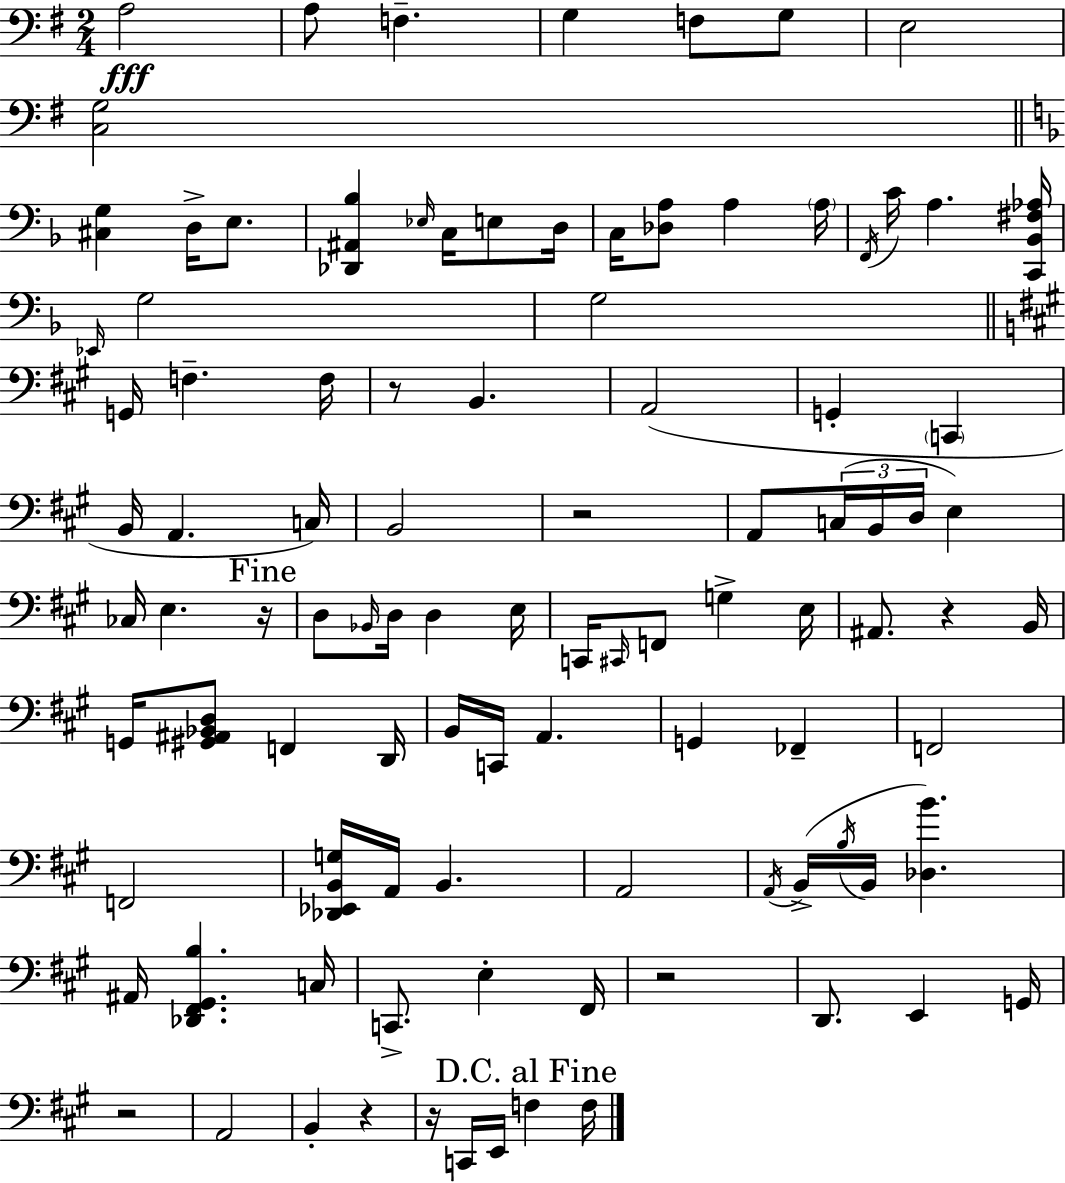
X:1
T:
M:2/4
L:1/8
K:Em clef=bass
!fff!A,4 | A, !tenuto!=F,3 | G,2 =F, G, | E,4 |
[C,G,]4 ||
K:F clef=bass
[^C,G,]2 !accent!D,/2 E,3/2 | [_D,,^A,,B,]2 {_E,/2} C,/2 =E, =D,/2 | C,/2 [_D,A,] A,2 A,/2 | {/F,,/2} C/2 A,3 [C,,B,,^F,_A,]/2 |
{_E,,/2} G,4 | G,4 ||
K:A clef=bass
=G,,/2 !tenuto!=F,3 =F,/2 | z B,,3 | (A,,4 | .=G,,2 =C,,2 |
B,,/2 A,,3 =C,/2) | B,,4 | z4 | A,, (3(=C,/2 B,,/2 D,/2 E,2) |
_C,/2 E,3 z/2 "^Fine"| D, {_B,,/2} D,/2 D,2 E,/2 | =C,,/2 {^C,,/2} =F,, !accent!=G,2 E,/2 | ^A,,3/2 z2 B,,/2 |
=G,,/2 [^G,,^A,,_B,,D,] =F,,2 D,,/2 | B,,/2 =C,,/2 A,,3 | =G,,2 !tenuto!_F,,2 | =F,,4 |
=F,,4 | [_D,,_E,,B,,=G,]/2 A,,/2 B,,3 | A,,4 | {/A,,/2} (!accent!B,,/2 {/B,/2} B,,/2 [_D,B]3) |
^A,,/2 [_D,,F,,G,,B,]3 =C,/2 | !accent!=C,,3/2 .E,2 F,,/2 | z4 | D,,3/2 E,,2 =G,,/2 |
z4 | A,,4 | .B,,2 z2 | z/2 =C,,/2 E,,/2 =F,2 =F,/2 "^D.C. al Fine"|]